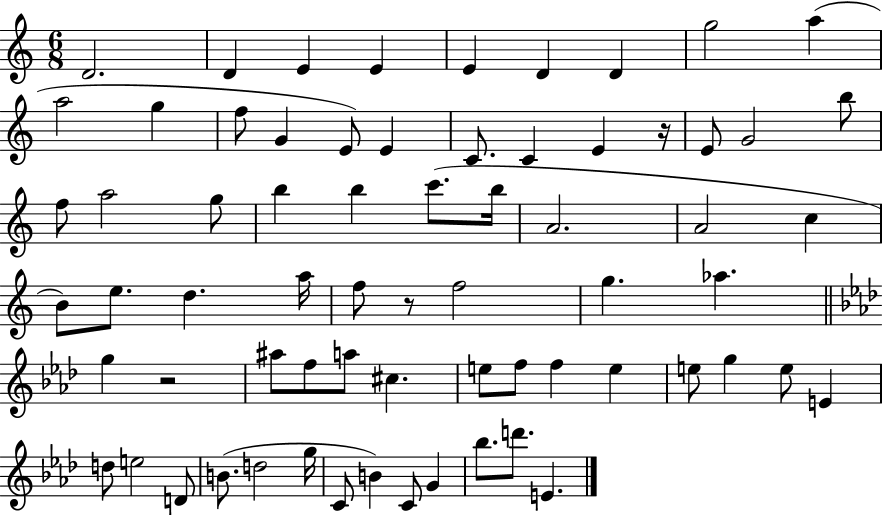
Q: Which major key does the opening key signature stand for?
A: C major